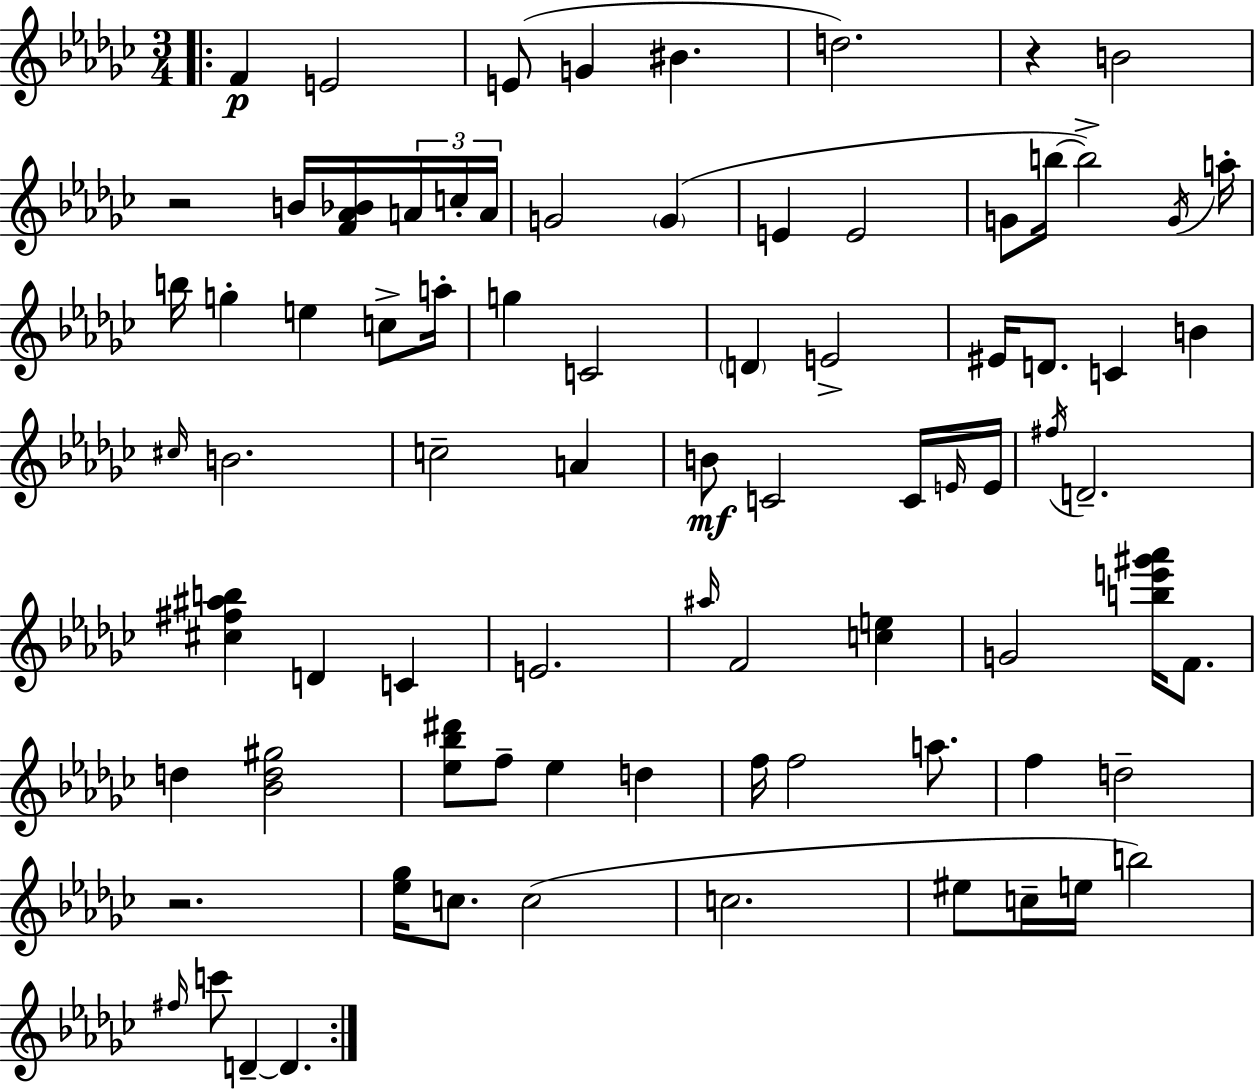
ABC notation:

X:1
T:
M:3/4
L:1/8
K:Ebm
|: !p!F2 =E4 | (=E =G2 ^B3 | =d6) | z2 =B4 |
z4 =B/2 [FA_B]/2 (3=A/2 .=c/2 =A/2 | =G4 (=G2 | =E2 =E4 | =G =b/2- !accent!=b4) {/=G/2} .=a/2 |
=b/2 .=g2 =e2 !accent!=c .=a/2 | =g2 =C4 | =D2 !accent!=E4 | ^E/2 =D3/2 =C2 =B2 |
{^c/2} =B6 | !tenuto!=c4 =A2 | !mf!=B =C4 =C/2 {=E/2} =E/2 | {/^f/2} !tenuto!=D6 |
[^c^f^a=b]2 =D2 =C2 | =E6 | {^a/2} F4 [=c=e]2 | =G4 [=b=e'^g'a']/2 F3/2 |
=d2 [B=d^g]4 | [eb^d'] !tenuto!f e2 =d2 | f/2 f4 =a3/2 | f2 !tenuto!=d4 |
z6 | [eg]/2 =c3/2 (=c4 | =c6 | ^e !tenuto!=c/2 =e/2 =b4) |
{^f/2} =c' !tenuto!=D2- =D3 :|